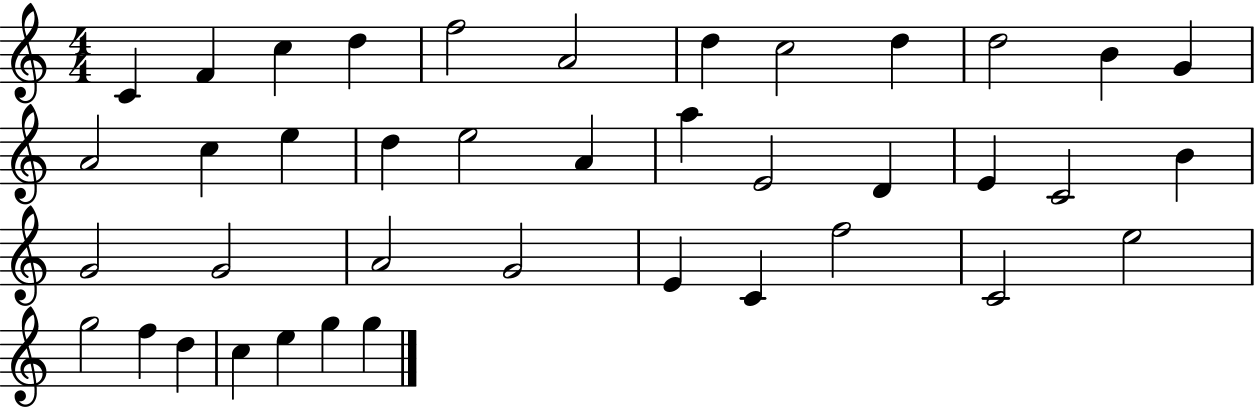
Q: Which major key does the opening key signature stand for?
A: C major